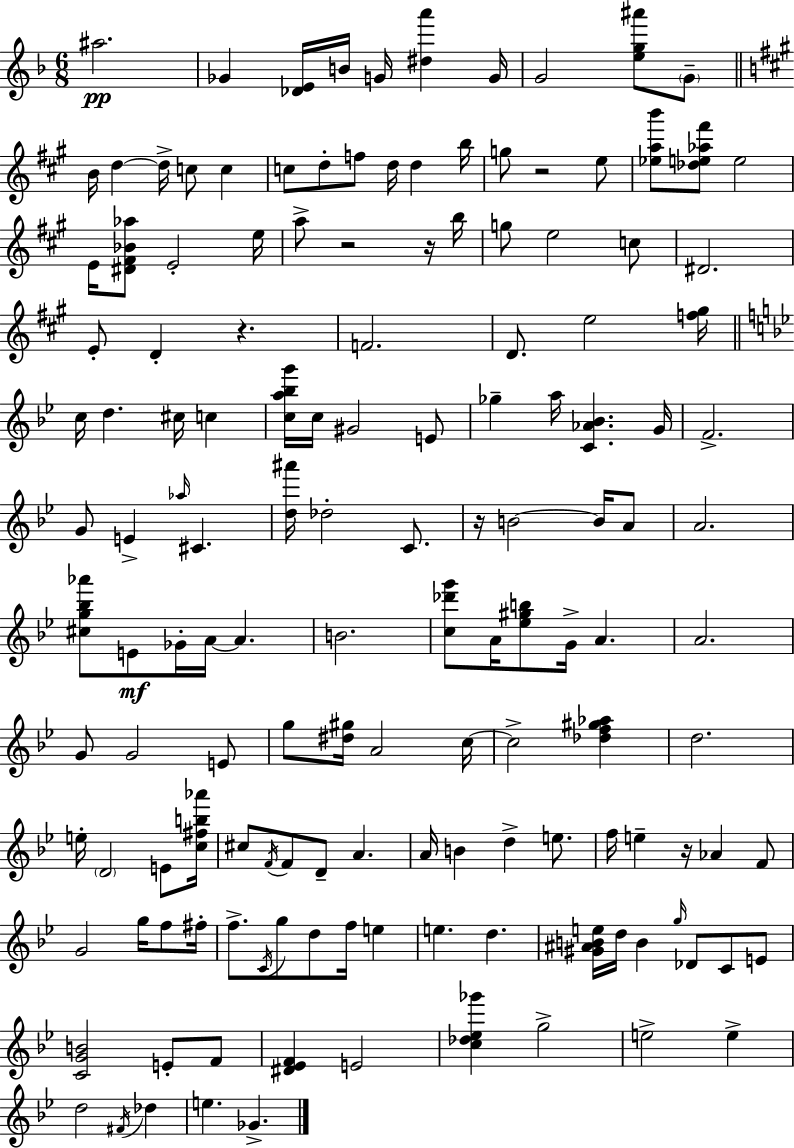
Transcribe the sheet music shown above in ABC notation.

X:1
T:
M:6/8
L:1/8
K:Dm
!pp!^a6 | _G2 [_DE]/2 =B/2 =G/2 [^da']2 =G/2 | G4 [eg^a'] !tenuto!G ||
K:A
B/2 d2- !accent!d/2 =c =c2 | =c .d =f d/2 d2 b/2 | =g z4 e | [_eab'] [_d=e_af'] =e4 |
E/2 [^DF_B_a] .E4 e/2 | !accent!a z4 z/2 b/2 | =g e4 =c | ^D6 |
.E .D2 z3 | =F6 | D3/2 e4 [=fg]/2 ||
K:Gm
c/2 d3 ^c/2 =c2 | [cabg']/2 c/2 ^G4 =E | !tenuto!_g2 a/2 [C_AB]3 =G/2 | !accent!F6 |
G !accent!=E2 {_a/2} ^C3 | [d^a']/2 ._d4 C3/2 | z/2 =B4- =B/2 A | A6 |
[^cgb_a'] !mf!=E ._G/2 =A/2- =A3 | =B6 | [c_d'g'] A/2 [e^g=b] !accent!=G/2 A3 | A6 |
G G4 =E | g [^d^g]/2 A4 c/2- | !accent!c4 [_df^g_a]2 | d6 |
.=e/2 D4 =E [c^f=b_a']/2 | ^c {/F/2} F !tenuto!D A3 | A/2 =B2 !accent!d2 =e3/2 | f/2 !tenuto!=e2 z/2 _A2 F |
G4 g/2 f .^f/2 | !accent!f3/2 {/C/2} g d f/2 =e2 | =e3 d3 | [^G^A=B=e]/2 d/2 =B2 {=g/2} _D C =E |
[CG=B]4 .=E F | [^DEF]2 =E4 | [c_de_g']2 !accent!=g4 | !accent!=e4 !accent!=e2 |
d4 {/^F/2} _d2 | =e3 !accent!_G3 |]